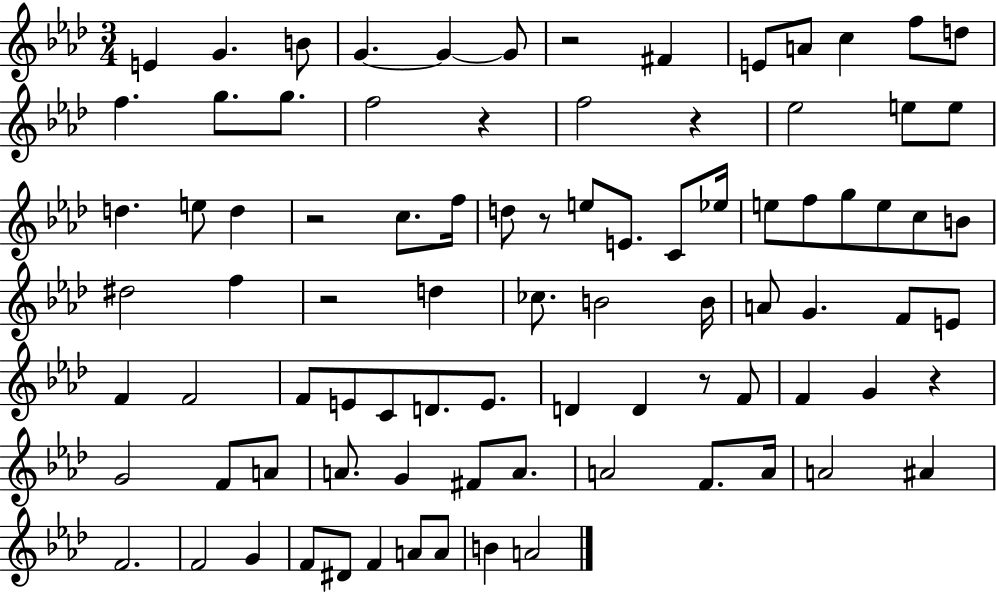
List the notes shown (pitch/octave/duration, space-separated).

E4/q G4/q. B4/e G4/q. G4/q G4/e R/h F#4/q E4/e A4/e C5/q F5/e D5/e F5/q. G5/e. G5/e. F5/h R/q F5/h R/q Eb5/h E5/e E5/e D5/q. E5/e D5/q R/h C5/e. F5/s D5/e R/e E5/e E4/e. C4/e Eb5/s E5/e F5/e G5/e E5/e C5/e B4/e D#5/h F5/q R/h D5/q Cb5/e. B4/h B4/s A4/e G4/q. F4/e E4/e F4/q F4/h F4/e E4/e C4/e D4/e. E4/e. D4/q D4/q R/e F4/e F4/q G4/q R/q G4/h F4/e A4/e A4/e. G4/q F#4/e A4/e. A4/h F4/e. A4/s A4/h A#4/q F4/h. F4/h G4/q F4/e D#4/e F4/q A4/e A4/e B4/q A4/h